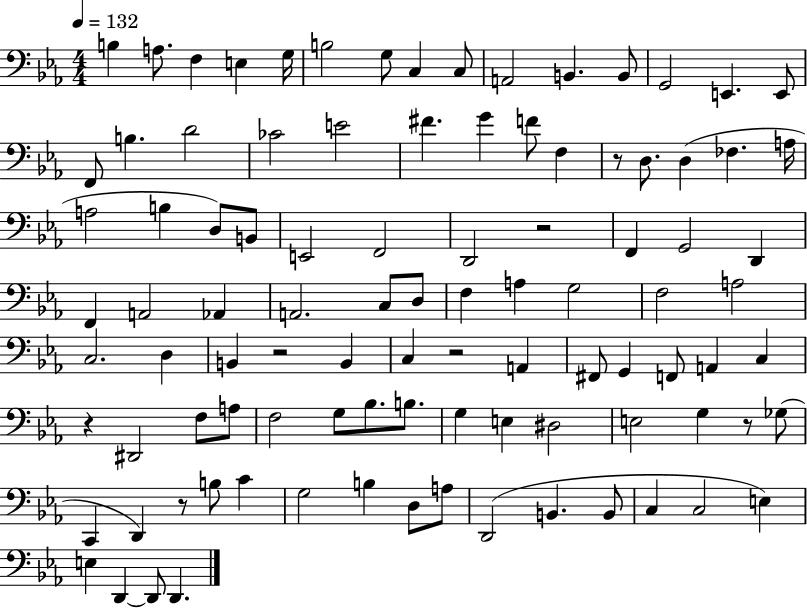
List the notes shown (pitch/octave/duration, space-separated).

B3/q A3/e. F3/q E3/q G3/s B3/h G3/e C3/q C3/e A2/h B2/q. B2/e G2/h E2/q. E2/e F2/e B3/q. D4/h Cb4/h E4/h F#4/q. G4/q F4/e F3/q R/e D3/e. D3/q Fb3/q. A3/s A3/h B3/q D3/e B2/e E2/h F2/h D2/h R/h F2/q G2/h D2/q F2/q A2/h Ab2/q A2/h. C3/e D3/e F3/q A3/q G3/h F3/h A3/h C3/h. D3/q B2/q R/h B2/q C3/q R/h A2/q F#2/e G2/q F2/e A2/q C3/q R/q D#2/h F3/e A3/e F3/h G3/e Bb3/e. B3/e. G3/q E3/q D#3/h E3/h G3/q R/e Gb3/e C2/q D2/q R/e B3/e C4/q G3/h B3/q D3/e A3/e D2/h B2/q. B2/e C3/q C3/h E3/q E3/q D2/q D2/e D2/q.